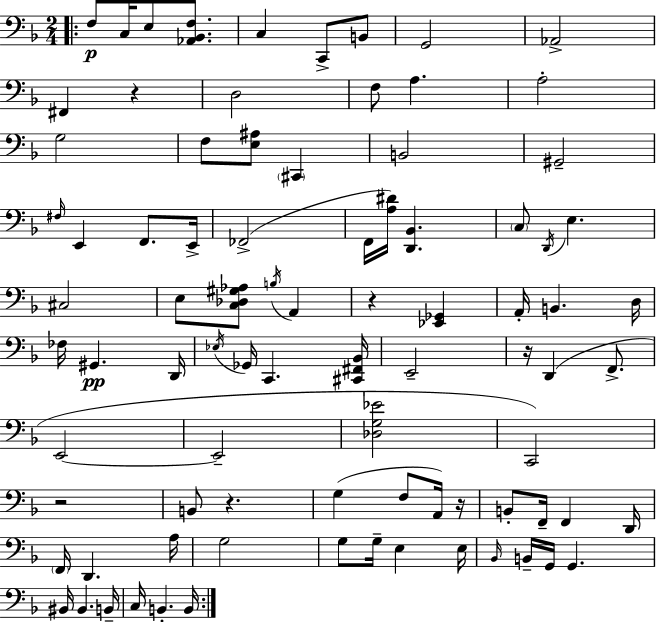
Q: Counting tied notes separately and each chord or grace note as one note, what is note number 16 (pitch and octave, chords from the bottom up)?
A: F3